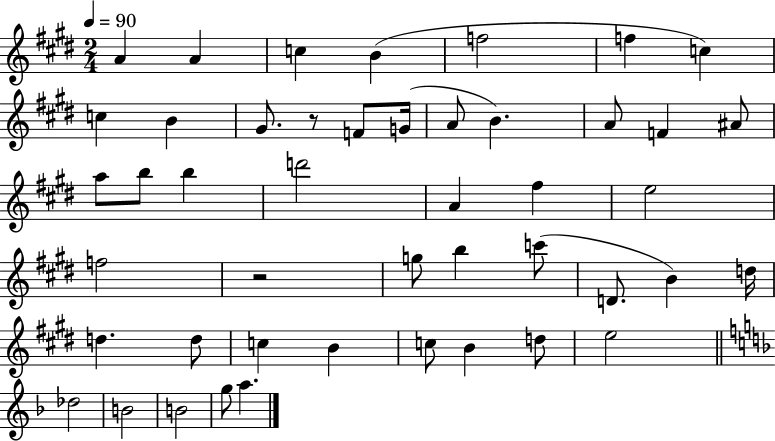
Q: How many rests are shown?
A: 2